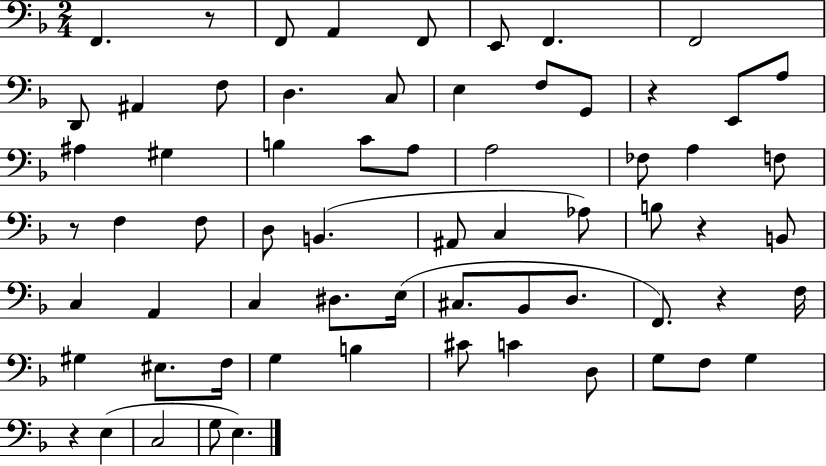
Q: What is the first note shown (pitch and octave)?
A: F2